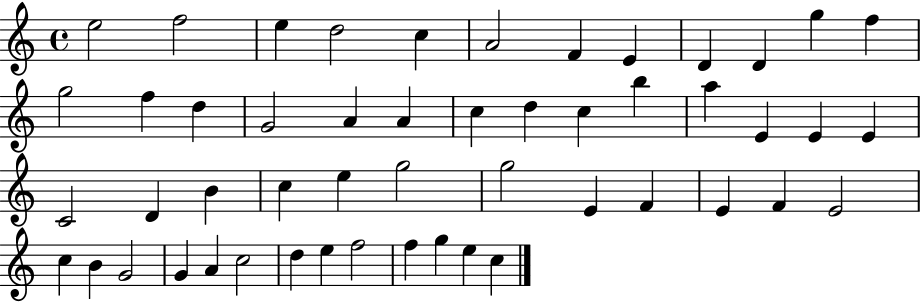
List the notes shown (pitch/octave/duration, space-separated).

E5/h F5/h E5/q D5/h C5/q A4/h F4/q E4/q D4/q D4/q G5/q F5/q G5/h F5/q D5/q G4/h A4/q A4/q C5/q D5/q C5/q B5/q A5/q E4/q E4/q E4/q C4/h D4/q B4/q C5/q E5/q G5/h G5/h E4/q F4/q E4/q F4/q E4/h C5/q B4/q G4/h G4/q A4/q C5/h D5/q E5/q F5/h F5/q G5/q E5/q C5/q